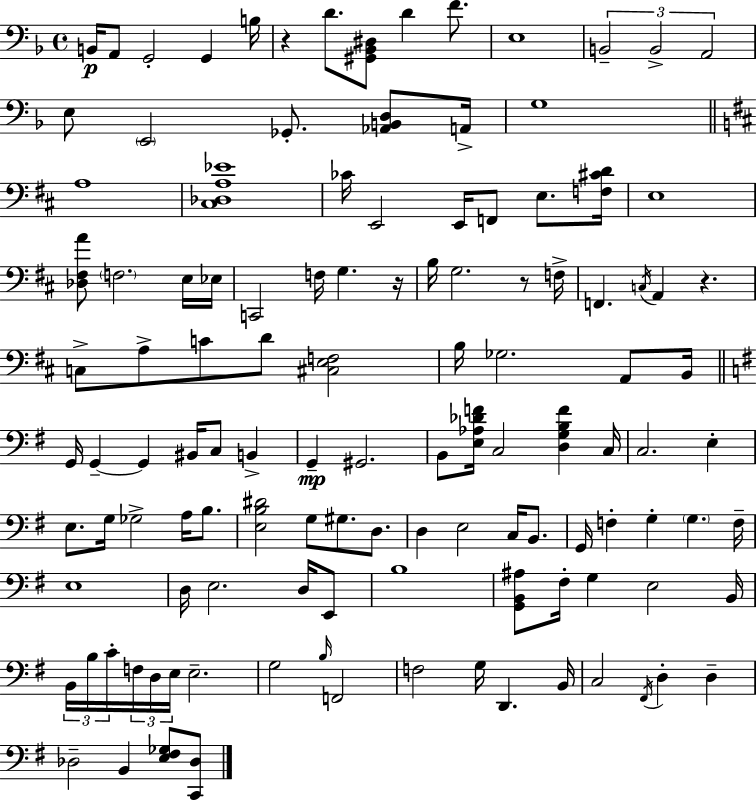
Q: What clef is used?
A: bass